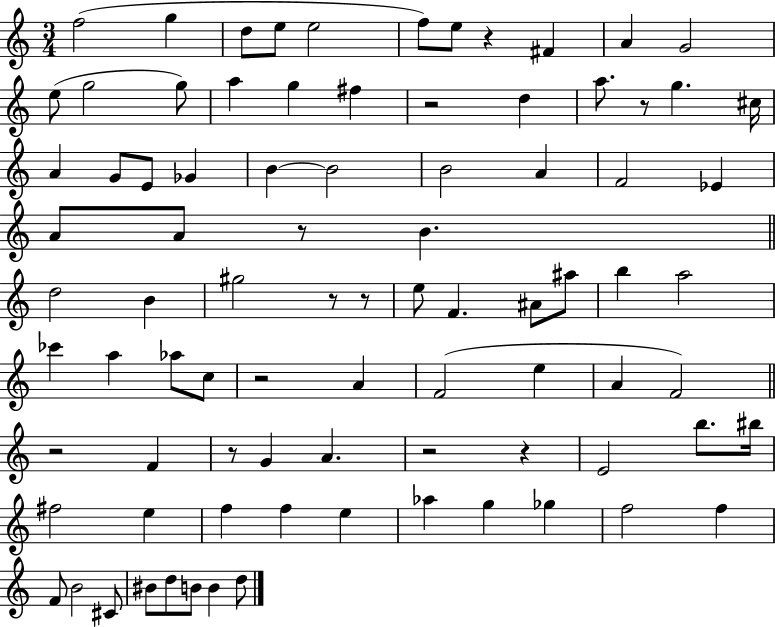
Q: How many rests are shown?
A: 11